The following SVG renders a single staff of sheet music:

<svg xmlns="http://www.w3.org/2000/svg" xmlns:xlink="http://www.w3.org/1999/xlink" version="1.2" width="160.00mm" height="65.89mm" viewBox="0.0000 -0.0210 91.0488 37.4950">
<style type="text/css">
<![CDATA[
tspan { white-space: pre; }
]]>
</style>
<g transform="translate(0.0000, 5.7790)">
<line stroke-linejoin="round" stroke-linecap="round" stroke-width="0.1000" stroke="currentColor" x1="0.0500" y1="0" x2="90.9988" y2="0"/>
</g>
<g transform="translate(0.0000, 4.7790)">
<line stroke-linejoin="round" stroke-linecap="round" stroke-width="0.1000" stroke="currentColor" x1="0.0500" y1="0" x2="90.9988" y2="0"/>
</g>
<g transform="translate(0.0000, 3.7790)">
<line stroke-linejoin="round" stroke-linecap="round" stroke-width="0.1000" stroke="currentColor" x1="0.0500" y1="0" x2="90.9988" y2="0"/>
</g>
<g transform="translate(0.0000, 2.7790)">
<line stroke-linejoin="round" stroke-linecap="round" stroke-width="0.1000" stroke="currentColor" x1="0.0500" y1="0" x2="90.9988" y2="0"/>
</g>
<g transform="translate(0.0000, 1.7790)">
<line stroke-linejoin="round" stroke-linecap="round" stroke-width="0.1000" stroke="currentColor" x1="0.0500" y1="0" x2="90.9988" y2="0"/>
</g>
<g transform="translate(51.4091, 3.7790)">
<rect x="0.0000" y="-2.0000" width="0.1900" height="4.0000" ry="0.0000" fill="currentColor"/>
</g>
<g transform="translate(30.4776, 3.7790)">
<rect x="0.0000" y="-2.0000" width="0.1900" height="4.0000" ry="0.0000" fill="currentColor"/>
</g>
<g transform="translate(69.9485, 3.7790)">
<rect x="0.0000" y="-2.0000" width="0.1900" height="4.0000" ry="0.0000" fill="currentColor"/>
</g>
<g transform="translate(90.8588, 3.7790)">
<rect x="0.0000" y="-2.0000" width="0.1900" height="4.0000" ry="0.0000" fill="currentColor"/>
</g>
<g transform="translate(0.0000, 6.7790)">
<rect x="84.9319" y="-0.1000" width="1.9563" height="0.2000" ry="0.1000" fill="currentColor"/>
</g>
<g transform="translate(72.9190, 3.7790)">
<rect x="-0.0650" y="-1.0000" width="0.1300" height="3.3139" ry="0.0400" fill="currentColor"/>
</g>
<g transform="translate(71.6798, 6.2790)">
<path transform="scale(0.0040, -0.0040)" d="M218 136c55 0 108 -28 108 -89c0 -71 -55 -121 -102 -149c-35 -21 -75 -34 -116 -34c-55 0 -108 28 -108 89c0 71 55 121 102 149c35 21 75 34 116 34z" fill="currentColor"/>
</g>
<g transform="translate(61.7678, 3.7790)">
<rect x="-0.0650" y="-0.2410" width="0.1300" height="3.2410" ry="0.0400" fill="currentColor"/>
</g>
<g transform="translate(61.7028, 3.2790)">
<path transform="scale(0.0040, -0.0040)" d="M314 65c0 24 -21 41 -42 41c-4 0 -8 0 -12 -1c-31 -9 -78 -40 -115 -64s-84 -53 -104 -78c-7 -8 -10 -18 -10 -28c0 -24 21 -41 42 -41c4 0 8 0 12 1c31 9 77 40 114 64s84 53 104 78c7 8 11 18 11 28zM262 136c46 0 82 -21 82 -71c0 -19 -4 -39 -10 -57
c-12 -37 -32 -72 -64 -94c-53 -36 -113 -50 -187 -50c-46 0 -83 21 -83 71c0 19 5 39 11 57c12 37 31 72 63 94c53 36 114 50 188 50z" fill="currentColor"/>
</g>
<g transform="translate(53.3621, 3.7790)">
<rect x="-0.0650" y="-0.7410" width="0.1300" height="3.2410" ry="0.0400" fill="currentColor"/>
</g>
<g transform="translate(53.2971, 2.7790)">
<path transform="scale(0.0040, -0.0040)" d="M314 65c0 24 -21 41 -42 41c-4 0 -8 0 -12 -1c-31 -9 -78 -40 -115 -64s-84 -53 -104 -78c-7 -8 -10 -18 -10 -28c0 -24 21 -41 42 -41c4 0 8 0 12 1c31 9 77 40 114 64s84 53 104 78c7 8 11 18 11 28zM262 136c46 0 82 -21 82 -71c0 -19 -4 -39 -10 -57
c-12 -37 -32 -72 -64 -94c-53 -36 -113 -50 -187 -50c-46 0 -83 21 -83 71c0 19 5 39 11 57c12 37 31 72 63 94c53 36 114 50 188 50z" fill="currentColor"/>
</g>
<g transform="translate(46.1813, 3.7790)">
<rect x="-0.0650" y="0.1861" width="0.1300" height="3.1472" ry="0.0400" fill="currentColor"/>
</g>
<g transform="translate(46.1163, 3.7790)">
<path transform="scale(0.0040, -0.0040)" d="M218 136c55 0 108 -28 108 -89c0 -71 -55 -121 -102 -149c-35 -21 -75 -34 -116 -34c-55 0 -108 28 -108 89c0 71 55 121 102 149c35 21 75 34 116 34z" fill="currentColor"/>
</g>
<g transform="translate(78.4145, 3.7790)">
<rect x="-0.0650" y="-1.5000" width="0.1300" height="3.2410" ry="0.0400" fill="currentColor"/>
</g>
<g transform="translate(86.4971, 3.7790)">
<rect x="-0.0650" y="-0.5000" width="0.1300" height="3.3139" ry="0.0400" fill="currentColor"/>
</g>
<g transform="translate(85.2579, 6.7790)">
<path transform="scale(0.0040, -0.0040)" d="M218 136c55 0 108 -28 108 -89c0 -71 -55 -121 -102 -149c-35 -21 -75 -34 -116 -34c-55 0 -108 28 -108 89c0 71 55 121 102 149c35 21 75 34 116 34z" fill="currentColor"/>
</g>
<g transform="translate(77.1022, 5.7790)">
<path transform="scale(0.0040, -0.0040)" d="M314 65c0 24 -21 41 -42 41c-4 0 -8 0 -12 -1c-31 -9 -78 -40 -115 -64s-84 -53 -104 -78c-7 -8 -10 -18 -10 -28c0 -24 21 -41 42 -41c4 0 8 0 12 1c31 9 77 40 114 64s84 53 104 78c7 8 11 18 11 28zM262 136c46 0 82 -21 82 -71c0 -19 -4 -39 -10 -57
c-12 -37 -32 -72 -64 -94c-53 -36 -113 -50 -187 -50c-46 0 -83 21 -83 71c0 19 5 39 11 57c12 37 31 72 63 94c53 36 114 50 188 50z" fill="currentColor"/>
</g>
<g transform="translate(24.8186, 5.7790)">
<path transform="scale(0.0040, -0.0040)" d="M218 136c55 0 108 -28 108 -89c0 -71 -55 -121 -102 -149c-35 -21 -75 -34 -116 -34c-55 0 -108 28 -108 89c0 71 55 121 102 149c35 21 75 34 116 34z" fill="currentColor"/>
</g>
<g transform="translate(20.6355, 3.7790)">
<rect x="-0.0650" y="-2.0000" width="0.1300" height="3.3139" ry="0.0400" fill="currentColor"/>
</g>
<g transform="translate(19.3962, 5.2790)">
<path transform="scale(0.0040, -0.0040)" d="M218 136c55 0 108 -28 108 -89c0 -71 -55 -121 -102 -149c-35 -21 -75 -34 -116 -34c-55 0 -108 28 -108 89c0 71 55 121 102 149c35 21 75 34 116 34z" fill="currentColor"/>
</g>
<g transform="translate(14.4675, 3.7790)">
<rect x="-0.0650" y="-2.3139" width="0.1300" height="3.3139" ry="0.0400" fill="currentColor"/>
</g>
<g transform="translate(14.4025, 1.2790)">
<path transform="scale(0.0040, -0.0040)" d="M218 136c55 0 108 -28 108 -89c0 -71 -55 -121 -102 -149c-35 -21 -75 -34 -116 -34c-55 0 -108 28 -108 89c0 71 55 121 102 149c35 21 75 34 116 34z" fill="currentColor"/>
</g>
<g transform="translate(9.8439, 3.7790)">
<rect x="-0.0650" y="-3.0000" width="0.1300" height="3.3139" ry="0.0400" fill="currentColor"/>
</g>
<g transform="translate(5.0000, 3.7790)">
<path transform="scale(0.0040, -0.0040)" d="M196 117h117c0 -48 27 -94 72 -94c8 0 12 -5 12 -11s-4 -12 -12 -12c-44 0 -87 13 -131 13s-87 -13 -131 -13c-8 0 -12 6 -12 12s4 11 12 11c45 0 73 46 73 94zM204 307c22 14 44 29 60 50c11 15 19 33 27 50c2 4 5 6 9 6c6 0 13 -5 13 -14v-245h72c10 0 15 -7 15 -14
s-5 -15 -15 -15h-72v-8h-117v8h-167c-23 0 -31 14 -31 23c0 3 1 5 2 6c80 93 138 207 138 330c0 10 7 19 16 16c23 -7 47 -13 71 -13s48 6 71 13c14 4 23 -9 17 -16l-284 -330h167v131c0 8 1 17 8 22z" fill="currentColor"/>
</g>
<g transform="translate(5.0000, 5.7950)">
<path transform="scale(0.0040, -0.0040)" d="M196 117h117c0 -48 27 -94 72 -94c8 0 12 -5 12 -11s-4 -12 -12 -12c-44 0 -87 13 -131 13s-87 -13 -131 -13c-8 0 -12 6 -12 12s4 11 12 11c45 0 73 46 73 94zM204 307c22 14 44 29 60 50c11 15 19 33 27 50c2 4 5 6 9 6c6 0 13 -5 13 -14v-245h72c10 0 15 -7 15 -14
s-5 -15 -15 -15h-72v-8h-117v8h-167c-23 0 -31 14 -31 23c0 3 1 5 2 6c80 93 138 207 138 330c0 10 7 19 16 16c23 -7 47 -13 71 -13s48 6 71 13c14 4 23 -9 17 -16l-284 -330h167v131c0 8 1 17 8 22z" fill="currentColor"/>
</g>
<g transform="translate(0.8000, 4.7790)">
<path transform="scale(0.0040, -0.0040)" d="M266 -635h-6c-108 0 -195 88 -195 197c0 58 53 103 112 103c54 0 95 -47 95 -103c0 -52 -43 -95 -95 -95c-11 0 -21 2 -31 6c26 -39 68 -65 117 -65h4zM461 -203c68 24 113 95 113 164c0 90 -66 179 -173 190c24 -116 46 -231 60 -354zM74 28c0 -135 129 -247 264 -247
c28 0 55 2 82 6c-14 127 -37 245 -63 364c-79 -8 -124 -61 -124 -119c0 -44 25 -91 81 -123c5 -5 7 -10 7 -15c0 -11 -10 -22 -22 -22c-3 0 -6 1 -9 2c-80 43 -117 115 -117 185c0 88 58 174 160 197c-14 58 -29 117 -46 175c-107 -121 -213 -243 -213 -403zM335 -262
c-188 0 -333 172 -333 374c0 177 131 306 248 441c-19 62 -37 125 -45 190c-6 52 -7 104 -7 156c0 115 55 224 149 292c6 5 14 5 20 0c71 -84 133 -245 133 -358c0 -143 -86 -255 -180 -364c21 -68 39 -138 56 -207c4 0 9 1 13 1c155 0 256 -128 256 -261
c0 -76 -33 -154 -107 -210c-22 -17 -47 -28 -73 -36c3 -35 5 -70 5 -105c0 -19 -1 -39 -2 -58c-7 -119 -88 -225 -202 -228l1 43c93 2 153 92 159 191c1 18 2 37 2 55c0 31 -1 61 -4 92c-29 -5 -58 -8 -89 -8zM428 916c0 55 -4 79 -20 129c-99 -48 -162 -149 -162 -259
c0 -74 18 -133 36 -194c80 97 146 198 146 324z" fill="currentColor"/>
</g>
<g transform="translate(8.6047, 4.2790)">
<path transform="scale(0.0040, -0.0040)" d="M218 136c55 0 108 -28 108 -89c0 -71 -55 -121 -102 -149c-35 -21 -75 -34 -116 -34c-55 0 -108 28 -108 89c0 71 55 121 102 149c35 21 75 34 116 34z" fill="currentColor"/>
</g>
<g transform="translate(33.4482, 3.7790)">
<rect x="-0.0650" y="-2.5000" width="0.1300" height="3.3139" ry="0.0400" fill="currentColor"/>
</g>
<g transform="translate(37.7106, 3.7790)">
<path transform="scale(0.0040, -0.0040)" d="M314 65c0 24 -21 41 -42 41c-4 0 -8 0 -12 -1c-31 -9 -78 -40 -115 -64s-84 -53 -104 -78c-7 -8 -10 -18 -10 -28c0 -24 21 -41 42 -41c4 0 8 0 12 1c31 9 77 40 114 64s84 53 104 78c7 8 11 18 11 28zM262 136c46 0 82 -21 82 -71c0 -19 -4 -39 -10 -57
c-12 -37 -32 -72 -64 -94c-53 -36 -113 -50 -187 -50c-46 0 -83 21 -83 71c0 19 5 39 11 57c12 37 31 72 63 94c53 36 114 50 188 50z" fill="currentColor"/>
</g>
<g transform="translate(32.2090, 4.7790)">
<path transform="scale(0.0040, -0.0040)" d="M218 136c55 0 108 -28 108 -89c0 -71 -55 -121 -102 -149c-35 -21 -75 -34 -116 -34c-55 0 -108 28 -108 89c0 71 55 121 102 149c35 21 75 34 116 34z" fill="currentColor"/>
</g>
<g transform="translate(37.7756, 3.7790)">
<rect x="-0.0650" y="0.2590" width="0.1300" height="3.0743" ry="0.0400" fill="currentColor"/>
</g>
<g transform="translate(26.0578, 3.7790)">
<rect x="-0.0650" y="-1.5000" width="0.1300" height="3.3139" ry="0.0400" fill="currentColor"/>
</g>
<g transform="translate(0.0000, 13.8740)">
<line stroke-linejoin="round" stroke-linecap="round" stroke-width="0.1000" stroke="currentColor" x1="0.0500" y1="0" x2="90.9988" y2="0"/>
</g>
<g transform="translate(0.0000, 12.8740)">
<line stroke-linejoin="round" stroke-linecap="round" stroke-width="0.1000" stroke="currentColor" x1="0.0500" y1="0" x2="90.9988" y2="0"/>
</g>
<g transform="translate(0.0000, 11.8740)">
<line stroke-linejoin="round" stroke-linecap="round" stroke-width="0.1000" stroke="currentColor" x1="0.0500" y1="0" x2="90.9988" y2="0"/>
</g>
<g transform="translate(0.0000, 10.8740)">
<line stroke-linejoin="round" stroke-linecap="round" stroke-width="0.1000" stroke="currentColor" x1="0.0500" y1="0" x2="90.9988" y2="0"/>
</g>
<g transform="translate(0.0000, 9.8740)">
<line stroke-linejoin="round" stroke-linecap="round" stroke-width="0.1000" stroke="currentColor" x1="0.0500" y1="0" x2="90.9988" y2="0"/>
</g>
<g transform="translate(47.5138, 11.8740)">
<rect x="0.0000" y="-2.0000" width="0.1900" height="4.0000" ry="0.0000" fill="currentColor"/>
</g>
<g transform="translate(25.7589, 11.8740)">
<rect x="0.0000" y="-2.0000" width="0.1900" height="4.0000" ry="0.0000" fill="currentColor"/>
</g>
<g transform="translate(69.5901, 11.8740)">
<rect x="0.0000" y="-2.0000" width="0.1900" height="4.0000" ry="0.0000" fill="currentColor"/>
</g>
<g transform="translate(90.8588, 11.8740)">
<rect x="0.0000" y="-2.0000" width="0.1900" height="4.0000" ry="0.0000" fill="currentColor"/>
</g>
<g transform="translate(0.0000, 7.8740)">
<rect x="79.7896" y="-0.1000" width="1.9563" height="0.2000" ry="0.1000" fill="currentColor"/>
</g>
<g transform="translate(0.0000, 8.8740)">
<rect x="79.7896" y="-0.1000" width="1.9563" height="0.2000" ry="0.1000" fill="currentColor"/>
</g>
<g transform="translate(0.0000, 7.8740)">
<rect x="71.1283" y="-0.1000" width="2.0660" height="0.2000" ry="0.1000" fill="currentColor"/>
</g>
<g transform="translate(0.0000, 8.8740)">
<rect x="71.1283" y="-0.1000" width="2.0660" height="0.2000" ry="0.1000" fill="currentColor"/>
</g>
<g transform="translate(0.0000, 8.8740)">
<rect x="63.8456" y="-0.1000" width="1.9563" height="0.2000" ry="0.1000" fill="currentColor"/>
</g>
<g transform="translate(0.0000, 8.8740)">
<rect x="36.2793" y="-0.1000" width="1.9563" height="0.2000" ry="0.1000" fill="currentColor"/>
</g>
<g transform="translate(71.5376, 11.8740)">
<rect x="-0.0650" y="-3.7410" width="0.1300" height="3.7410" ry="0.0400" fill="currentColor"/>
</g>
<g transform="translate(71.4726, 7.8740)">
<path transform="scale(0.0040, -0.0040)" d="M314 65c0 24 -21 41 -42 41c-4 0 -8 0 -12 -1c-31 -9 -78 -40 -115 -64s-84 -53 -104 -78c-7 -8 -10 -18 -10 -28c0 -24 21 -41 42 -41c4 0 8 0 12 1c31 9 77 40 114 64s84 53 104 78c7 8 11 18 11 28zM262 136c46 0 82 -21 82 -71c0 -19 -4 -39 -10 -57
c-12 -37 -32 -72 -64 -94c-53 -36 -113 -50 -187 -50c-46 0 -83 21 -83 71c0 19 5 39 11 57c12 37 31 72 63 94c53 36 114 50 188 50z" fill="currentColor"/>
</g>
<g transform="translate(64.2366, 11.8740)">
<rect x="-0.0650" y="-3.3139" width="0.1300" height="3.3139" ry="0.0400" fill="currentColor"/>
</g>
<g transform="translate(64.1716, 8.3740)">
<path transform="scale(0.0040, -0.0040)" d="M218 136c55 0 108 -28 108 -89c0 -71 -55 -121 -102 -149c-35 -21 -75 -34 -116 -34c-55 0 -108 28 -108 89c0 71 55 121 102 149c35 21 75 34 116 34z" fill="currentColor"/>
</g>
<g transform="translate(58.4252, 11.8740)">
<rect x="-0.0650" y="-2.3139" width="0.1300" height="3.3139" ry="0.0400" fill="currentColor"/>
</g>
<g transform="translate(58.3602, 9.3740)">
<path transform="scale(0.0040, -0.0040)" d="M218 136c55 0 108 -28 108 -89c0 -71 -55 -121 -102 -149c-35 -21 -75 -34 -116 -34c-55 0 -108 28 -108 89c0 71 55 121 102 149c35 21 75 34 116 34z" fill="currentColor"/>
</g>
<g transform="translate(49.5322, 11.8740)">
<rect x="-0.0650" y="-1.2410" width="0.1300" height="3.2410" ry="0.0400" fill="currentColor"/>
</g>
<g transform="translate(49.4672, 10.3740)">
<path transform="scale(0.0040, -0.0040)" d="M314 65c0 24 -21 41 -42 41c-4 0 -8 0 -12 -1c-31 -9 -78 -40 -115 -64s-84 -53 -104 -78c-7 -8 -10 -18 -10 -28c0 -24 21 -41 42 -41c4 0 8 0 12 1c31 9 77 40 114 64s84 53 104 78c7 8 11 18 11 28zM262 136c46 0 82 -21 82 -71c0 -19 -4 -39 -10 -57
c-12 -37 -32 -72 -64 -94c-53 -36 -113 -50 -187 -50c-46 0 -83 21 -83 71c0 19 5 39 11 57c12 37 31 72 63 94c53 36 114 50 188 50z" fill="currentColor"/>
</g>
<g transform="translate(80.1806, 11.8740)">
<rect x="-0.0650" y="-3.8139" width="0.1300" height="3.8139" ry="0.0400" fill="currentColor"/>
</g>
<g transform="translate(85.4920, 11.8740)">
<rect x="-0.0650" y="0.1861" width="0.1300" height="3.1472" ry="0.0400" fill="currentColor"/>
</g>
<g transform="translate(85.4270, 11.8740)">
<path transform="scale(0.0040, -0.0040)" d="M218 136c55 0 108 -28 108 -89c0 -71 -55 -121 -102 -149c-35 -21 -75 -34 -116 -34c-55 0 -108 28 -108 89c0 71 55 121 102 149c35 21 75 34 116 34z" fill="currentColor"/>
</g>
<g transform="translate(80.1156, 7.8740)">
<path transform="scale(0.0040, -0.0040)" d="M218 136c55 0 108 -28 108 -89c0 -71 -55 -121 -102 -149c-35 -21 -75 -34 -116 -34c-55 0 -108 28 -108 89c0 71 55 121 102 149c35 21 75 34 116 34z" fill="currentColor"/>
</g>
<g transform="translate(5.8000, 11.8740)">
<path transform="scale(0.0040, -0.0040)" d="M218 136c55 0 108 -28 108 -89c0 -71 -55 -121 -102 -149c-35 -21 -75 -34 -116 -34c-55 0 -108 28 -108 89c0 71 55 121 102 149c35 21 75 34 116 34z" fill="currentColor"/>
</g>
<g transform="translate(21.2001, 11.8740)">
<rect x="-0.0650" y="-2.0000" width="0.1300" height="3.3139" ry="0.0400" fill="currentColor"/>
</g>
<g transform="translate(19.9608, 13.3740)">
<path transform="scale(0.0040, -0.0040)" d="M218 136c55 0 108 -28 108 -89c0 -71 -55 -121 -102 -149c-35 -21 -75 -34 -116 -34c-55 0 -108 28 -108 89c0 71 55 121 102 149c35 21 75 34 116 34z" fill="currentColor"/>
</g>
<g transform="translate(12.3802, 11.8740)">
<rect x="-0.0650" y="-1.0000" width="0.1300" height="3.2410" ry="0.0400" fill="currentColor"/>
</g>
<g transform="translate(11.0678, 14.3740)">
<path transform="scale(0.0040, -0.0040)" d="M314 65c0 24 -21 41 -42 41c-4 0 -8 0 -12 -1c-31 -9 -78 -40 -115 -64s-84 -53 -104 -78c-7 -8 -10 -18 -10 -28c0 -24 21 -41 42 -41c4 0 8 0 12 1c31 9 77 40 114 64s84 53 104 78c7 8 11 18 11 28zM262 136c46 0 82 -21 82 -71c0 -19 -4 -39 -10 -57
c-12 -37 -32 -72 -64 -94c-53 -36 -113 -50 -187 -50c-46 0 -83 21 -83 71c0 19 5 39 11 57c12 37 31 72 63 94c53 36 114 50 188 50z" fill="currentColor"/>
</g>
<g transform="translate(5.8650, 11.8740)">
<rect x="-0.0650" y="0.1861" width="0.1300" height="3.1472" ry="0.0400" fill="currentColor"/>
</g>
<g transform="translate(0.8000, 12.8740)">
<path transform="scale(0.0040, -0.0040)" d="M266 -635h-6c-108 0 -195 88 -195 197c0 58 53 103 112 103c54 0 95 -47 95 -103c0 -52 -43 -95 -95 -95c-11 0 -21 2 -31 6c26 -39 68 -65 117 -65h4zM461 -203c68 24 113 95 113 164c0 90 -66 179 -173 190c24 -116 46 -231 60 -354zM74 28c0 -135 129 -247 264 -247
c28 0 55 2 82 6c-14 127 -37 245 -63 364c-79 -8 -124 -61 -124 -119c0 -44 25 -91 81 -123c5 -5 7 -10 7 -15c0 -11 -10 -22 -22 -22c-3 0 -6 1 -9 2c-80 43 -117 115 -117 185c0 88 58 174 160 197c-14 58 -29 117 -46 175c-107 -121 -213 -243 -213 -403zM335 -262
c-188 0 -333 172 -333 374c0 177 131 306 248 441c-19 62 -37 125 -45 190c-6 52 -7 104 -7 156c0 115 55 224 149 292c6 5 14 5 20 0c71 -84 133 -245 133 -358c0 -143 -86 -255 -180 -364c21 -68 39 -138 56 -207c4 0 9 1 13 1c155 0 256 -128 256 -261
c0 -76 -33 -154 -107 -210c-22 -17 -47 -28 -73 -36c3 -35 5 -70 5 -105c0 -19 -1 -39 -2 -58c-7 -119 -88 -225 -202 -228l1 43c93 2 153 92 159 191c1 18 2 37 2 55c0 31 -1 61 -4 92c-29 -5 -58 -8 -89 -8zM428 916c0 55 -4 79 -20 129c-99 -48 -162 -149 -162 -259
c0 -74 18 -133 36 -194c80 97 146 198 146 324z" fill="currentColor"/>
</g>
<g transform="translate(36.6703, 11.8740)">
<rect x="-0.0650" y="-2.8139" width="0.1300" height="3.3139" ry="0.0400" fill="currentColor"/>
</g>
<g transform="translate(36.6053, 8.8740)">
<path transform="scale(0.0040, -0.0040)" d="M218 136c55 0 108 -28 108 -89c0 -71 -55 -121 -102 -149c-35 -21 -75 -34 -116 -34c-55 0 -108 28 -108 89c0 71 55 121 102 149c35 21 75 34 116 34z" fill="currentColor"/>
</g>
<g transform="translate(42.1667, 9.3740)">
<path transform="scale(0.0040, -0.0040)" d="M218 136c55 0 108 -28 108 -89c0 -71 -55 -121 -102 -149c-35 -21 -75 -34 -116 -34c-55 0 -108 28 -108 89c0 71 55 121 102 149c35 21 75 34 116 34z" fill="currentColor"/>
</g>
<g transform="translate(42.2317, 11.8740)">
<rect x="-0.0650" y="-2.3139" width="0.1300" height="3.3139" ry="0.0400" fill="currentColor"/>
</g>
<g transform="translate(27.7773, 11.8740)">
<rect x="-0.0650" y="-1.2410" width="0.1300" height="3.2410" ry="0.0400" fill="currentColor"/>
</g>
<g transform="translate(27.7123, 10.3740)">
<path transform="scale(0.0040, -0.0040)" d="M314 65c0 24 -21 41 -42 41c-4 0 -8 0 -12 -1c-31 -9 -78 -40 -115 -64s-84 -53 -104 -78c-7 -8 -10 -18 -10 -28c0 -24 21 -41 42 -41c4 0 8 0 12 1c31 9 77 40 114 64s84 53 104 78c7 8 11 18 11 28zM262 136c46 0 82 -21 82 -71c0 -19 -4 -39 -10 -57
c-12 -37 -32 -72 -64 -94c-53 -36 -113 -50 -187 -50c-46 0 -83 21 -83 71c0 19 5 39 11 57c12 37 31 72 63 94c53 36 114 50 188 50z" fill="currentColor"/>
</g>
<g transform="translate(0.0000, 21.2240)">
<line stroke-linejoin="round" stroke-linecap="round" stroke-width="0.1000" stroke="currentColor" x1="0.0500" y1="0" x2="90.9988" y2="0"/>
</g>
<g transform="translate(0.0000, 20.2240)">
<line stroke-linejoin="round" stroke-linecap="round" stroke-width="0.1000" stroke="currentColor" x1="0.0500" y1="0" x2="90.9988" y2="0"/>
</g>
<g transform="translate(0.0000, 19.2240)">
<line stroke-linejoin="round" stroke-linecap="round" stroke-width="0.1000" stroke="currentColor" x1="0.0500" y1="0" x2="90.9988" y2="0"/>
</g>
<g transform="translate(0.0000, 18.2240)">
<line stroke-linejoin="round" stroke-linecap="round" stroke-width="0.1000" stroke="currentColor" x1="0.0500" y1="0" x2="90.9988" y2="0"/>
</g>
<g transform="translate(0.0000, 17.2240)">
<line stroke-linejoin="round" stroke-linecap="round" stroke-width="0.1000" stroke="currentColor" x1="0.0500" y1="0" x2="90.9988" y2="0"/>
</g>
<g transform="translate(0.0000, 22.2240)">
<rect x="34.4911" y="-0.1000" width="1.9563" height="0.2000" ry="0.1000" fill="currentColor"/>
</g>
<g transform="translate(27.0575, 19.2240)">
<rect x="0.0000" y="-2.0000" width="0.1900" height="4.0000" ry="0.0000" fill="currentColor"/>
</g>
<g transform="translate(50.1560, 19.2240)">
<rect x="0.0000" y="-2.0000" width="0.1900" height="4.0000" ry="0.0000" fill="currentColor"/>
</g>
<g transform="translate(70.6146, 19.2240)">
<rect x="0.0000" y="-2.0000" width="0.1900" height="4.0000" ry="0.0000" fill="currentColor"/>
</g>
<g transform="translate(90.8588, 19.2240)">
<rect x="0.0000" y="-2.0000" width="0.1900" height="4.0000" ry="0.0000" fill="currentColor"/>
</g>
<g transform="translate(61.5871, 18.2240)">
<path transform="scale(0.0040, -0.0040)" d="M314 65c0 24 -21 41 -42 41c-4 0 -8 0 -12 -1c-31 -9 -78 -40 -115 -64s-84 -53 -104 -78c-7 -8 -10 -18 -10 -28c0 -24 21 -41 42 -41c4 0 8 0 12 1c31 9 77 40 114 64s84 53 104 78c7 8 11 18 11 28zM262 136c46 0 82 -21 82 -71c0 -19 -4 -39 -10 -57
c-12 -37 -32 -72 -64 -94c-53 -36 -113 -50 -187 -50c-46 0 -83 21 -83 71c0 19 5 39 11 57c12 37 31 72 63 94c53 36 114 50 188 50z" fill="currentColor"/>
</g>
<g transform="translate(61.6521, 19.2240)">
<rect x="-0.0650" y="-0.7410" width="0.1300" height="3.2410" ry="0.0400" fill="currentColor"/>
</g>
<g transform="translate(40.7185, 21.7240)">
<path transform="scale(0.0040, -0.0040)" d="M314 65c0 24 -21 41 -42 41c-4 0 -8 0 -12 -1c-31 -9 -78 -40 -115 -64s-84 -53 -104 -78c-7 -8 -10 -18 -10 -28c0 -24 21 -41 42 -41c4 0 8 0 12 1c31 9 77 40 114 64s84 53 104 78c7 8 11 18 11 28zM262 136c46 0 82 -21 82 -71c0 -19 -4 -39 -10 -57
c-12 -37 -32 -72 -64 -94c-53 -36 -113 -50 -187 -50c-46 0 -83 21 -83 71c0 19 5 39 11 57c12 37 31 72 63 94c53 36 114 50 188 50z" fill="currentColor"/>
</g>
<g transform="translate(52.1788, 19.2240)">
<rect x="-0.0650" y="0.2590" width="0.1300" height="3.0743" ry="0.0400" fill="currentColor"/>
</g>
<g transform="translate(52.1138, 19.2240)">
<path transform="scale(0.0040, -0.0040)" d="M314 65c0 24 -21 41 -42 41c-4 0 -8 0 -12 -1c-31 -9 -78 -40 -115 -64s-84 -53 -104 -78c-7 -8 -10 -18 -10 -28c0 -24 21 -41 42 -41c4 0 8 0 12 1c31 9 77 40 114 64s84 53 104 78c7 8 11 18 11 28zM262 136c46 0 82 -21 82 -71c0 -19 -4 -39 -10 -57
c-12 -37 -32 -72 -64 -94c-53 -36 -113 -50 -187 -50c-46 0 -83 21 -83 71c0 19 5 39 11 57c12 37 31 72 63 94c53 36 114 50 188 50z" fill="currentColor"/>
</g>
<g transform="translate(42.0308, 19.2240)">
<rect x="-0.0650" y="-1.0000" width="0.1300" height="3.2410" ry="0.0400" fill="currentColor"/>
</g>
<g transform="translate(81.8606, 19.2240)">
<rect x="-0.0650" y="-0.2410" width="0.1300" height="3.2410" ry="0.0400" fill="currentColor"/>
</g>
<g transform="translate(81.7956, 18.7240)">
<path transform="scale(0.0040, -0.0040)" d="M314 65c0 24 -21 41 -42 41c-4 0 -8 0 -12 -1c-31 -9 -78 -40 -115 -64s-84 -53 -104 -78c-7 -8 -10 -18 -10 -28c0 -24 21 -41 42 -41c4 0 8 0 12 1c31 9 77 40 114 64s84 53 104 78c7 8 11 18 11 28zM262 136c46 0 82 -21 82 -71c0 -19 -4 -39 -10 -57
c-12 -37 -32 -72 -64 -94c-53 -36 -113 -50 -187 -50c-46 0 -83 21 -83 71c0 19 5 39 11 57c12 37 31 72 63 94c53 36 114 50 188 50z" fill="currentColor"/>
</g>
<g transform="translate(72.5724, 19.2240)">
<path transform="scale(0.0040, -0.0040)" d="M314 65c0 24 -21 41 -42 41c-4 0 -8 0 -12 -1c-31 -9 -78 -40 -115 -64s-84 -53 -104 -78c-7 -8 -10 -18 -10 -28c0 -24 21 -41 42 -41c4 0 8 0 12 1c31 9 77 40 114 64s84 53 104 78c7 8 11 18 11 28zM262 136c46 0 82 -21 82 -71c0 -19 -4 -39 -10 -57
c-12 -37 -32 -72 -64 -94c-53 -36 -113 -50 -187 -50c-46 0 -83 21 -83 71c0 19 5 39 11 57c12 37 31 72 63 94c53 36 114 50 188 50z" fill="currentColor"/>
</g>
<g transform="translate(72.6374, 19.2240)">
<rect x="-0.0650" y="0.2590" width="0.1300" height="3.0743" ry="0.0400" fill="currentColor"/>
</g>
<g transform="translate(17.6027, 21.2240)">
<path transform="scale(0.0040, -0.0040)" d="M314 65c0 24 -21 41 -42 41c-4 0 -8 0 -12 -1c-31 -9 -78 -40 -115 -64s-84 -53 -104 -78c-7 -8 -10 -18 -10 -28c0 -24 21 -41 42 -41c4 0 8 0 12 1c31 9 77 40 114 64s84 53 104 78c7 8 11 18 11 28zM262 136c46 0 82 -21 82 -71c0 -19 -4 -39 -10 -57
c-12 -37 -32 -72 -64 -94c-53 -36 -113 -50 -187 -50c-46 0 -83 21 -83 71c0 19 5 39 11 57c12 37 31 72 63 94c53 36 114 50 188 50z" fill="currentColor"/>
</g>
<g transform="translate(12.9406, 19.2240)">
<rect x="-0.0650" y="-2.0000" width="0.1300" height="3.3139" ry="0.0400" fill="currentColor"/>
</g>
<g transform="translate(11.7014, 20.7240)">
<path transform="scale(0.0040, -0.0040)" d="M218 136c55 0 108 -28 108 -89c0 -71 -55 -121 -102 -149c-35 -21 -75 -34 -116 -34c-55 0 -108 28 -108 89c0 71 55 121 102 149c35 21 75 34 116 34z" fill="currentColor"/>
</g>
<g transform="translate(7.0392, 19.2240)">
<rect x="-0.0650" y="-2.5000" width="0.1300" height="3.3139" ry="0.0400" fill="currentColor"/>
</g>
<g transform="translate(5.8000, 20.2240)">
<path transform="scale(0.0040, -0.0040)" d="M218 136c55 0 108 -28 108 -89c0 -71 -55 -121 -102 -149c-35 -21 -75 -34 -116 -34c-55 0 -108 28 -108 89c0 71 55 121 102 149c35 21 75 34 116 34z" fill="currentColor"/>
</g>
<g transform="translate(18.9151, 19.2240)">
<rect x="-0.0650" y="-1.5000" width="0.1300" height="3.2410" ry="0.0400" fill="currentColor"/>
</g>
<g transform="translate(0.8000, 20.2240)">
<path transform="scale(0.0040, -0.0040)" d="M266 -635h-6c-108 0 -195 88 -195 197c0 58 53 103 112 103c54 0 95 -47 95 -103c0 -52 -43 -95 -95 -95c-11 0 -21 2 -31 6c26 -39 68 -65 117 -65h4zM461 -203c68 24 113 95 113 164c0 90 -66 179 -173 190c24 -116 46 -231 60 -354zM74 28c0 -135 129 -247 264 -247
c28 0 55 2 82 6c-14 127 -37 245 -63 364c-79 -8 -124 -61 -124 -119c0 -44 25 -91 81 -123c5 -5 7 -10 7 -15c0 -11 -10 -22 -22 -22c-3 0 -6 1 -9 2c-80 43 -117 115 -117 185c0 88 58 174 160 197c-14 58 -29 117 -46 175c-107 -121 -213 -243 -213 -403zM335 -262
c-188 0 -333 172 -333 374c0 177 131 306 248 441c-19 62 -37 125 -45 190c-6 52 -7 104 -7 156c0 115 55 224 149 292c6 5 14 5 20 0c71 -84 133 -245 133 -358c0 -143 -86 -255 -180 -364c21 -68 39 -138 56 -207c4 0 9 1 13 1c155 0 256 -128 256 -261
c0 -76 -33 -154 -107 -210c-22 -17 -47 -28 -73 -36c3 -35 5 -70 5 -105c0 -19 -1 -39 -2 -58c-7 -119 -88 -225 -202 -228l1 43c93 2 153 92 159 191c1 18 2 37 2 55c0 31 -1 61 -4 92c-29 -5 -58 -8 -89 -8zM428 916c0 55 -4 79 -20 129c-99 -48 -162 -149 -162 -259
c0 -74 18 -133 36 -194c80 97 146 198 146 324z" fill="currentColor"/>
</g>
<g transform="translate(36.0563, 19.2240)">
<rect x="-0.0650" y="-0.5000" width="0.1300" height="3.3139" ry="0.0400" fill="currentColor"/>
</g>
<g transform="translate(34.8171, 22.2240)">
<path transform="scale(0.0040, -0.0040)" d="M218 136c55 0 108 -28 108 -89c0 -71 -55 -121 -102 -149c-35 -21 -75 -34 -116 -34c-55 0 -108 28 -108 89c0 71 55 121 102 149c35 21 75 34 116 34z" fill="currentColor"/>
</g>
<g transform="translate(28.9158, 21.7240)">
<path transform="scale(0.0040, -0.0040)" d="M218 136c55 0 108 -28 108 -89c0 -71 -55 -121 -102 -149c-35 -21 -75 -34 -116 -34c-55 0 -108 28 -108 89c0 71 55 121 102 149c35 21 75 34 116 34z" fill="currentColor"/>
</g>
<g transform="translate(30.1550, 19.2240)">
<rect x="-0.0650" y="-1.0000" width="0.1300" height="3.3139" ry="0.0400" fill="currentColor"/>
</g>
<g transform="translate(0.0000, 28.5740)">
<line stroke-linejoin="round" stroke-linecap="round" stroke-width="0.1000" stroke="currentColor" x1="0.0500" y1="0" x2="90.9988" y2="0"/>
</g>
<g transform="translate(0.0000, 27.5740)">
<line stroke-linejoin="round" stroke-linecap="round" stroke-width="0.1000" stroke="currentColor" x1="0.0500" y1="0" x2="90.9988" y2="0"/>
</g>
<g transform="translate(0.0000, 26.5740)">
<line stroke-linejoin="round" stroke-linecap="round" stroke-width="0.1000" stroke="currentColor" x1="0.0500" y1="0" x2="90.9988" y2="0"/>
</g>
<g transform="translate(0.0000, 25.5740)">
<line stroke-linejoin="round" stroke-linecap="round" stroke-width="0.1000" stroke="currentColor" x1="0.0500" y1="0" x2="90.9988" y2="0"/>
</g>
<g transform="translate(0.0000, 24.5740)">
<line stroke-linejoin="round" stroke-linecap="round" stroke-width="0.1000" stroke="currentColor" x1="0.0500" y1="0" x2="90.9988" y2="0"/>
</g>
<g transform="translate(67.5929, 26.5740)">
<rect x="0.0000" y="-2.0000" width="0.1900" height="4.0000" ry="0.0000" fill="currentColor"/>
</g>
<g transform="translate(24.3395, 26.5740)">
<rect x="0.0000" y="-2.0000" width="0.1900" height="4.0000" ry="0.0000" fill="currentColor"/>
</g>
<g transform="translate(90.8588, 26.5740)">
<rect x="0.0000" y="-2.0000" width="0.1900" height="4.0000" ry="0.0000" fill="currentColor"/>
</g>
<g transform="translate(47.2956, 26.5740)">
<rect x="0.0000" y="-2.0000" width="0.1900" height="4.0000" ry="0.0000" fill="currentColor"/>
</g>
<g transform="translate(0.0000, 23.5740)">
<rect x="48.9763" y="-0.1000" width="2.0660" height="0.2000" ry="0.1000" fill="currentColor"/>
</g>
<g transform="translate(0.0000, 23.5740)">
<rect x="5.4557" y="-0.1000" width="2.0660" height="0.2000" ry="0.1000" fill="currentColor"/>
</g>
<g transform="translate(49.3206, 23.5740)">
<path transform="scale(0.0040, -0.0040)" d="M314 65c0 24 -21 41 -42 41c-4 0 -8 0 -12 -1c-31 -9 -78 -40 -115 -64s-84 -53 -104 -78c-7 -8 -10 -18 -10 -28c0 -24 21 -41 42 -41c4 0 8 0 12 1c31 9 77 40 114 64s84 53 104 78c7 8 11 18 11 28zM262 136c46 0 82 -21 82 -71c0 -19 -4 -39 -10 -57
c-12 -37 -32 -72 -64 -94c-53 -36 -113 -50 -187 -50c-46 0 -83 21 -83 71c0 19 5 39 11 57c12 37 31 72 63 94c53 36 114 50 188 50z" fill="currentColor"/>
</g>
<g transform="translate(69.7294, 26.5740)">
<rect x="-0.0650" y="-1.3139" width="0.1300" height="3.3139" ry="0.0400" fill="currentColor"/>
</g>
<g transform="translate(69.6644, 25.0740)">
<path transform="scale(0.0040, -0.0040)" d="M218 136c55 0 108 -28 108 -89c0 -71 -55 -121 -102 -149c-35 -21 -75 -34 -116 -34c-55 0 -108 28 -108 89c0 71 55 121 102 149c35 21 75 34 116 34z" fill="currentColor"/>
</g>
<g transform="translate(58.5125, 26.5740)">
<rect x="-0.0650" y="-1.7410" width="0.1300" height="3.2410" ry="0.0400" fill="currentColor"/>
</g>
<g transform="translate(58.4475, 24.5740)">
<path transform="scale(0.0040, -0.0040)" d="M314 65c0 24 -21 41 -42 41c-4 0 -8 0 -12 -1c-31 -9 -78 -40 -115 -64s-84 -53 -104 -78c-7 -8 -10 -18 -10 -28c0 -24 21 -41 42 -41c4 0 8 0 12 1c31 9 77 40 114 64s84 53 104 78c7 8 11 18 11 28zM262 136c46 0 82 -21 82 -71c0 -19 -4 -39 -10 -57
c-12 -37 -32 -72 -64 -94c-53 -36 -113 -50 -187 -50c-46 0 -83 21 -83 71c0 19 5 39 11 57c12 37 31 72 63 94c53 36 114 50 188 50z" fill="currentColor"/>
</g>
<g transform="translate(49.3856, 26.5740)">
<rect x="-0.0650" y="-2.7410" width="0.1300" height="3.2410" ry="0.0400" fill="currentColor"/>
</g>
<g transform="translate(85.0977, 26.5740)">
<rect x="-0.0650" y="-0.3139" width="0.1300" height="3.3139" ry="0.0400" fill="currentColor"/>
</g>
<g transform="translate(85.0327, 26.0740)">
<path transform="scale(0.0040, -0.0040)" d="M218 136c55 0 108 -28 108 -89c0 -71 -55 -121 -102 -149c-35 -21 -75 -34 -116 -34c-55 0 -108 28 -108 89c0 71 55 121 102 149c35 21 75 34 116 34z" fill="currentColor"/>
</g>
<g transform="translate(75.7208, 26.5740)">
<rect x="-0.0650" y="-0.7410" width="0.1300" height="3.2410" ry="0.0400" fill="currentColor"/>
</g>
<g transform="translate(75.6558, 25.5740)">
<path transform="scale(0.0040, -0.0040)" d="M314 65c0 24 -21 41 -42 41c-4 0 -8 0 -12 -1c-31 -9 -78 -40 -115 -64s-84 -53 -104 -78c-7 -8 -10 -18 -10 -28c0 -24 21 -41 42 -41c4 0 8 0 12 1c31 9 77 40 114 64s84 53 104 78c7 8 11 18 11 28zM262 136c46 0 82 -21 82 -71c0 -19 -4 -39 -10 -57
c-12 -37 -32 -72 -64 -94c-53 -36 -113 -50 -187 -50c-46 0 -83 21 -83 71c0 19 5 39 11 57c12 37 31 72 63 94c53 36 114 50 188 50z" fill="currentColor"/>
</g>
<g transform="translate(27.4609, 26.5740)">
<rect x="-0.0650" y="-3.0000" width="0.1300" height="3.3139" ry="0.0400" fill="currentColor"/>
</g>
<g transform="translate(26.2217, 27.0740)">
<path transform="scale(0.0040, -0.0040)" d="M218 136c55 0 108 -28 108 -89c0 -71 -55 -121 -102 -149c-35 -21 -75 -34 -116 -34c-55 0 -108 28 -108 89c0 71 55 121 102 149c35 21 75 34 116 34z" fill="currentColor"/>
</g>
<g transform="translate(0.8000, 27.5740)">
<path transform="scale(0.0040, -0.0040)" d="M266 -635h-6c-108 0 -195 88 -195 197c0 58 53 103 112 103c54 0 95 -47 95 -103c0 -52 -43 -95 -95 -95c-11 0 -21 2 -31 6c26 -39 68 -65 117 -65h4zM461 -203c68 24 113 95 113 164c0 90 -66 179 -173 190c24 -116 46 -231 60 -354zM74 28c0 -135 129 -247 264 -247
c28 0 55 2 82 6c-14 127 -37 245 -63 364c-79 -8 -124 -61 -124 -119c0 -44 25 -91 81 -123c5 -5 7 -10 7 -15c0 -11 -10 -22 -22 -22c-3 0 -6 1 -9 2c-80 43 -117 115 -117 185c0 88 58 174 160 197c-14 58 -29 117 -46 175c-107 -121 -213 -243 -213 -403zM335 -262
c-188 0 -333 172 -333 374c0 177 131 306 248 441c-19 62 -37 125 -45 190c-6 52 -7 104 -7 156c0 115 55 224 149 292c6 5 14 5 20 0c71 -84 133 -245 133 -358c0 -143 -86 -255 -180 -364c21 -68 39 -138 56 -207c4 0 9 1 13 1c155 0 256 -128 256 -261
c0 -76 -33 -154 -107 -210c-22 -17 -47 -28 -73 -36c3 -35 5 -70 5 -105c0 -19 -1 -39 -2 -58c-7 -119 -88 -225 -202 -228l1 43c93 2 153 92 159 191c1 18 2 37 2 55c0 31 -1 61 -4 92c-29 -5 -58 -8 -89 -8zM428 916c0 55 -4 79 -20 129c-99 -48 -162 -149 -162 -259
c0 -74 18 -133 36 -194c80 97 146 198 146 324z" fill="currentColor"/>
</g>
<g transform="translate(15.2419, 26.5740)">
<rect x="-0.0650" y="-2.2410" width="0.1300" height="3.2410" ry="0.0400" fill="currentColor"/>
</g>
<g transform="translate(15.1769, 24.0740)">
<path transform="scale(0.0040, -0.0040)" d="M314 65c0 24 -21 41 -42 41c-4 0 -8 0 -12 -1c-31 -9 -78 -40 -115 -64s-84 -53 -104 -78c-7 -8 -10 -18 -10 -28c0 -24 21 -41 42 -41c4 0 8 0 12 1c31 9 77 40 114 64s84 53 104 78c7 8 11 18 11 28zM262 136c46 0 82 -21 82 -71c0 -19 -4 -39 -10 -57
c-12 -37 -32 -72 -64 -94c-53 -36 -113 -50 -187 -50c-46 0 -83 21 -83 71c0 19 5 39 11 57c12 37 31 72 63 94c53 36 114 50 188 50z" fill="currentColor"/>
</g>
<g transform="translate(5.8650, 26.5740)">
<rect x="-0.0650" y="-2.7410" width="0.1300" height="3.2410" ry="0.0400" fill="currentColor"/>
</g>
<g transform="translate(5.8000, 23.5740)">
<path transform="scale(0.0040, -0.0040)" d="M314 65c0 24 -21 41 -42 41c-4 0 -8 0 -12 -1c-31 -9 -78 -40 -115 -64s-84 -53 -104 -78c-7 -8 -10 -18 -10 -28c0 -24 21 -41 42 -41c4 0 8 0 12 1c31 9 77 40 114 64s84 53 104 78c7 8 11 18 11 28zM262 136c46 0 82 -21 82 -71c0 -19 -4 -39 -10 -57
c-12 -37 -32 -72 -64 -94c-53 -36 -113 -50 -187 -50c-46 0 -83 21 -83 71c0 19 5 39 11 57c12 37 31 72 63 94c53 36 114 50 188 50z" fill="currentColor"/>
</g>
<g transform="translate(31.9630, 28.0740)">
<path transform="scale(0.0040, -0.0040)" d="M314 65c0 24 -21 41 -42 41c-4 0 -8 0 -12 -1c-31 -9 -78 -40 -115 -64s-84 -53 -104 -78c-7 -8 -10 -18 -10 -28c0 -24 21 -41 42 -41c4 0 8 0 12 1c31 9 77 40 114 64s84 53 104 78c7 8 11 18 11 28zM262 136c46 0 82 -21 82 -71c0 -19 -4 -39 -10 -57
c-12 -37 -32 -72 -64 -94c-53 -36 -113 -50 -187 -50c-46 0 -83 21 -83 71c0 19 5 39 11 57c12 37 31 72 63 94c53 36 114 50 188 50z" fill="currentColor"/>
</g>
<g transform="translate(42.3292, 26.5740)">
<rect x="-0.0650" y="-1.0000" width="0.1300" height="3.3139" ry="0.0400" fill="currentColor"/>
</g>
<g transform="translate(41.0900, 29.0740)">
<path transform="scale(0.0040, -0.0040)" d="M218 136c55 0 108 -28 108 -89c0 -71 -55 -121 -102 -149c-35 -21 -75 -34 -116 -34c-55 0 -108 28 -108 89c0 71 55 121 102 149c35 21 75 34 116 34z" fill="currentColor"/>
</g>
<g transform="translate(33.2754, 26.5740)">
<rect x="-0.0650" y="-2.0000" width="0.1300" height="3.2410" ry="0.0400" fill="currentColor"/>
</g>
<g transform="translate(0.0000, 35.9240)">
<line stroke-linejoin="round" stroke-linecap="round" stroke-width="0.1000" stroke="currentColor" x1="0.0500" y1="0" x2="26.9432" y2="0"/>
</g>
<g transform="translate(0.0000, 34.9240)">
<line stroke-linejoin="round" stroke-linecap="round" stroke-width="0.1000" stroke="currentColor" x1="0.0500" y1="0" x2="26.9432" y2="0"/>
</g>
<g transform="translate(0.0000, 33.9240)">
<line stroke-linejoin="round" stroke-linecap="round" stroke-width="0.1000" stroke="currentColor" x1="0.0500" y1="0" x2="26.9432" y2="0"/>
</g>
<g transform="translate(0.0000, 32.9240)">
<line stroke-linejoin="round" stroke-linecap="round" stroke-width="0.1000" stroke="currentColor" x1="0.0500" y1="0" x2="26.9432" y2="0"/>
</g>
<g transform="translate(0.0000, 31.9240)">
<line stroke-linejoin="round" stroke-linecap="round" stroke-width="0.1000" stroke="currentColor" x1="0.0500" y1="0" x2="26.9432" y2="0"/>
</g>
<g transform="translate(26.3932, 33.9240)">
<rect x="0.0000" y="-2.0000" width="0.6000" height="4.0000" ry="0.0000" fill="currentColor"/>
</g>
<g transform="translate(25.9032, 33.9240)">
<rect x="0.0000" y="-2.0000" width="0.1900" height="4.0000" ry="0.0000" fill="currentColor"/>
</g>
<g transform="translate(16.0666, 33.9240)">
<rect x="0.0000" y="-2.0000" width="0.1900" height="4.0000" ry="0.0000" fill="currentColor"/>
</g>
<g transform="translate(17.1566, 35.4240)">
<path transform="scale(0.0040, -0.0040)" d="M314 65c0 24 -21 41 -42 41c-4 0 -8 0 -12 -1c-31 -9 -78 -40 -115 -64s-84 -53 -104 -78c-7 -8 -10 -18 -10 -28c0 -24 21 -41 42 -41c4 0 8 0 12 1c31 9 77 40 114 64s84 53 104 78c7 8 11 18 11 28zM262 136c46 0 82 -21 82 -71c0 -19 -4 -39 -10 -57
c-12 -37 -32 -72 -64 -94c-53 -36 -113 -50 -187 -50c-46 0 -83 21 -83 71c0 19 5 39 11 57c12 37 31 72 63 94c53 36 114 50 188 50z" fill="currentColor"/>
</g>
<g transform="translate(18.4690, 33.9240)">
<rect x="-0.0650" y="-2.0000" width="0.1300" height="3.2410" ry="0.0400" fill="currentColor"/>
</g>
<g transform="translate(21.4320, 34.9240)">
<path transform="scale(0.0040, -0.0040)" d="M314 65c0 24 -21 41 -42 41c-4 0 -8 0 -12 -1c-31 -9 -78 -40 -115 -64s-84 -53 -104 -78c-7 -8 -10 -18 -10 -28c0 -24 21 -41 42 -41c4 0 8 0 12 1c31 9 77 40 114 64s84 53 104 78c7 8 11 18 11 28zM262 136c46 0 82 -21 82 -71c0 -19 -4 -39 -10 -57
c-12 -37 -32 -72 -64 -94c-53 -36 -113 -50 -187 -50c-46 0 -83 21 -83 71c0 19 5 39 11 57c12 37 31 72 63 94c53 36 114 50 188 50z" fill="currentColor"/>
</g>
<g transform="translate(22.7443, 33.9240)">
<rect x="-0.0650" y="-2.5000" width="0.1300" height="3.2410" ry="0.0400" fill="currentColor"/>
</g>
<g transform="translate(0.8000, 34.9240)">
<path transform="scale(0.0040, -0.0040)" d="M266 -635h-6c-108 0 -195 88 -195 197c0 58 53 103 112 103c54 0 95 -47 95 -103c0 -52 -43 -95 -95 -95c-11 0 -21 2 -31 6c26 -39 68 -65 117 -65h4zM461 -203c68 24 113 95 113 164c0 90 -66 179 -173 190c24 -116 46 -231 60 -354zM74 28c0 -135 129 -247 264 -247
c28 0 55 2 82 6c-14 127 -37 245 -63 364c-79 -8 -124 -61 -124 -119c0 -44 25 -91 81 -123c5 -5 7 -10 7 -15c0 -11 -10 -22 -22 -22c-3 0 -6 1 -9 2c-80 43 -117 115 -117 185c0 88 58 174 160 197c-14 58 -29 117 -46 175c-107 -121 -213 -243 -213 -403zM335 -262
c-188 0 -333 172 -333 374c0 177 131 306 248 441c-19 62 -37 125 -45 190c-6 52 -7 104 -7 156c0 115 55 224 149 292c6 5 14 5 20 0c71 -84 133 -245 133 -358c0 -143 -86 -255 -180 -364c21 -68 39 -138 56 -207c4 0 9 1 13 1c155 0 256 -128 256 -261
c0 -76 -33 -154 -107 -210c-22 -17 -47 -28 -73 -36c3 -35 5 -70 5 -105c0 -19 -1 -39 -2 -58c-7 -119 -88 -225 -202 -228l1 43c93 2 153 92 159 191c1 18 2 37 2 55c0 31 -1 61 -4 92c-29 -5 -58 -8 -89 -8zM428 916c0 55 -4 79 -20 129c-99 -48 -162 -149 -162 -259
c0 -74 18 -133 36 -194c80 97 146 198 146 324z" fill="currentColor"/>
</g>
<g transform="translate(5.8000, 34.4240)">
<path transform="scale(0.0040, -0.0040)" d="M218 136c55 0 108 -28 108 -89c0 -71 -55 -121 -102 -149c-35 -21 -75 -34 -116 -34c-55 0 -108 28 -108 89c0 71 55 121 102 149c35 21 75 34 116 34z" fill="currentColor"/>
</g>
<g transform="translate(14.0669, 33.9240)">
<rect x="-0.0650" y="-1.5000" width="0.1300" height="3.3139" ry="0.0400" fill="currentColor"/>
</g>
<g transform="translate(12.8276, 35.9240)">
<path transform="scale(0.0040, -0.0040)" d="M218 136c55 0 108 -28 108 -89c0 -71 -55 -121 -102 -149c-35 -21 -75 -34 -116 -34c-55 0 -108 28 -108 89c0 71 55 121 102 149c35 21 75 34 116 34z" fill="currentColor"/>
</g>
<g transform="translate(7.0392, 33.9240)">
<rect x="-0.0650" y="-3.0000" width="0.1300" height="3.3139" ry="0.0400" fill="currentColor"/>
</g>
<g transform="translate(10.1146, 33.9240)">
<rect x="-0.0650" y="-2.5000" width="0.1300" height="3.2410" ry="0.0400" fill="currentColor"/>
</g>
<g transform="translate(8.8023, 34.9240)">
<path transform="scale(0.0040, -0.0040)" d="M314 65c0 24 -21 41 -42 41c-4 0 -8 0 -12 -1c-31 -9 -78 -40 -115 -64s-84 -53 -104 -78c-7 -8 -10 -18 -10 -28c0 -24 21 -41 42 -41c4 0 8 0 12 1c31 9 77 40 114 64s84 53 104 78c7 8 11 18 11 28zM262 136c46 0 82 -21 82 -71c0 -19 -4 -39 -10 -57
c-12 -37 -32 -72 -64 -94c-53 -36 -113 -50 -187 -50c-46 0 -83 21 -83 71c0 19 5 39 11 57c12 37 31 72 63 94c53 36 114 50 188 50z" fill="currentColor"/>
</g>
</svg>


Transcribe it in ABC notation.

X:1
T:
M:4/4
L:1/8
K:C
A2 g2 F2 E2 | G2 B4 B2 | d4 c4 | D2 E4 C2 |
B2 D4 F2 | e4 a2 g2 | e4 g2 b2 | c'4 c'2 B2 |
G2 F2 E4 | D2 C2 D4 | B4 d4 | B4 c4 |
a4 g4 | A2 F4 D2 | a4 f4 | e2 d4 c2 |
A2 G4 E2 | F4 G4 |]